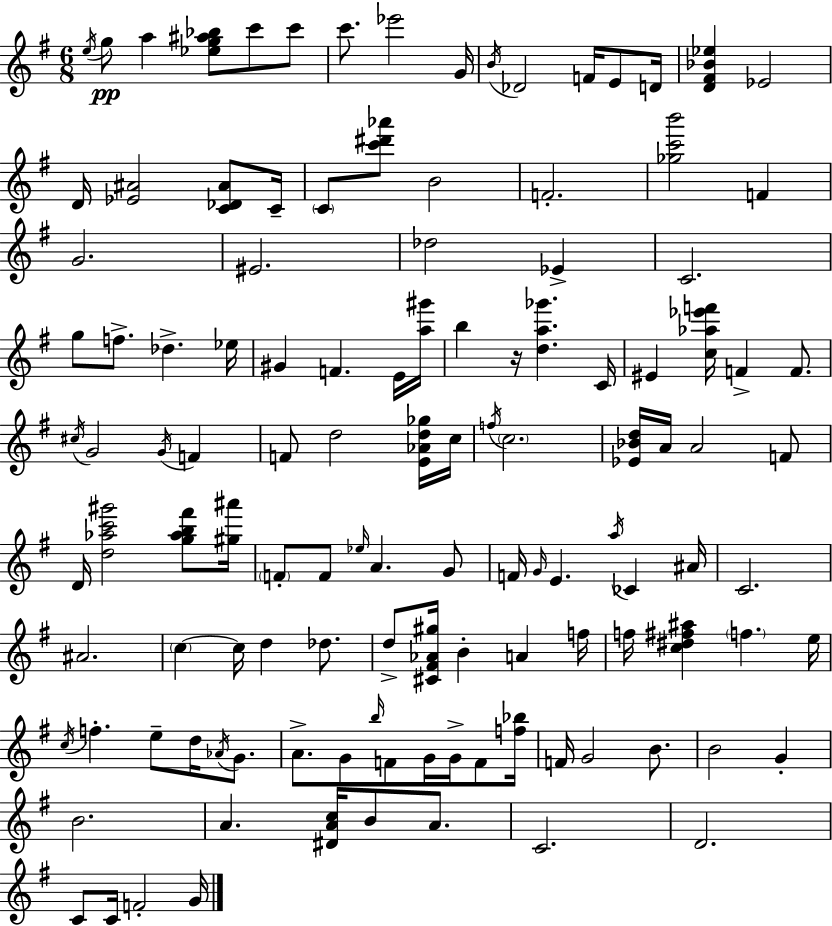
X:1
T:
M:6/8
L:1/8
K:Em
{/e/2} !pp!g a2 [_eg^a_b] c' c' | c'3/2 _e'4 G/2 | {/B/2} _D4 =F/2 E =D/2 | [DF_B_e]2 _E4 |
D/2 [_E^A]4 [C_D^A] !tenuto!C/2 | C [c'^d'_a'] B4 | .=F6 | [_gc'b']4 =F2 |
G6 | ^E6 | _d4 !accent!_E2 | C6 |
g !accent!=f3/2 !accent!_d3 _e/2 | ^G2 =F3 E/2 [a^g']/2 | b2 z/2 [da_g']3 C/2 | ^E2 [c_a_e'=f']/2 !accent!=F2 =F3/2 |
{/^c/2} G4 {/G/2} =F2 | =F d4 [E_Ad_g]/2 c/2 | {/=f/2} c6 | [_E_Bd]/2 A/2 A4 =F |
D/2 [d_ac'^g']4 [=g_abf'] [^g^a']/2 | .=F =F {_e/2} A3 G | =F/2 {G/2} E3 {/a/2} _C2 ^A/2 | C6 |
^A6 | c2- c/2 d2 _d3/2 | !accent!d [^CF_A^g]/2 .B2 =A2 =f/2 | =f/2 [c^d^f^a]2 =f3 e/2 |
{/c/2} .=f3 !tenuto!e d/2 {/_A/2} G3/2 | !accent!A3/2 G {b/2} =F G/2 !accent!G/2 =F [=f_b]/2 | =F/2 G4 B3/2 | B4 .G2 |
B6 | A3 [^DAc]/2 B A3/2 | C6 | D6 |
C C/2 .=F4 G/2 |]